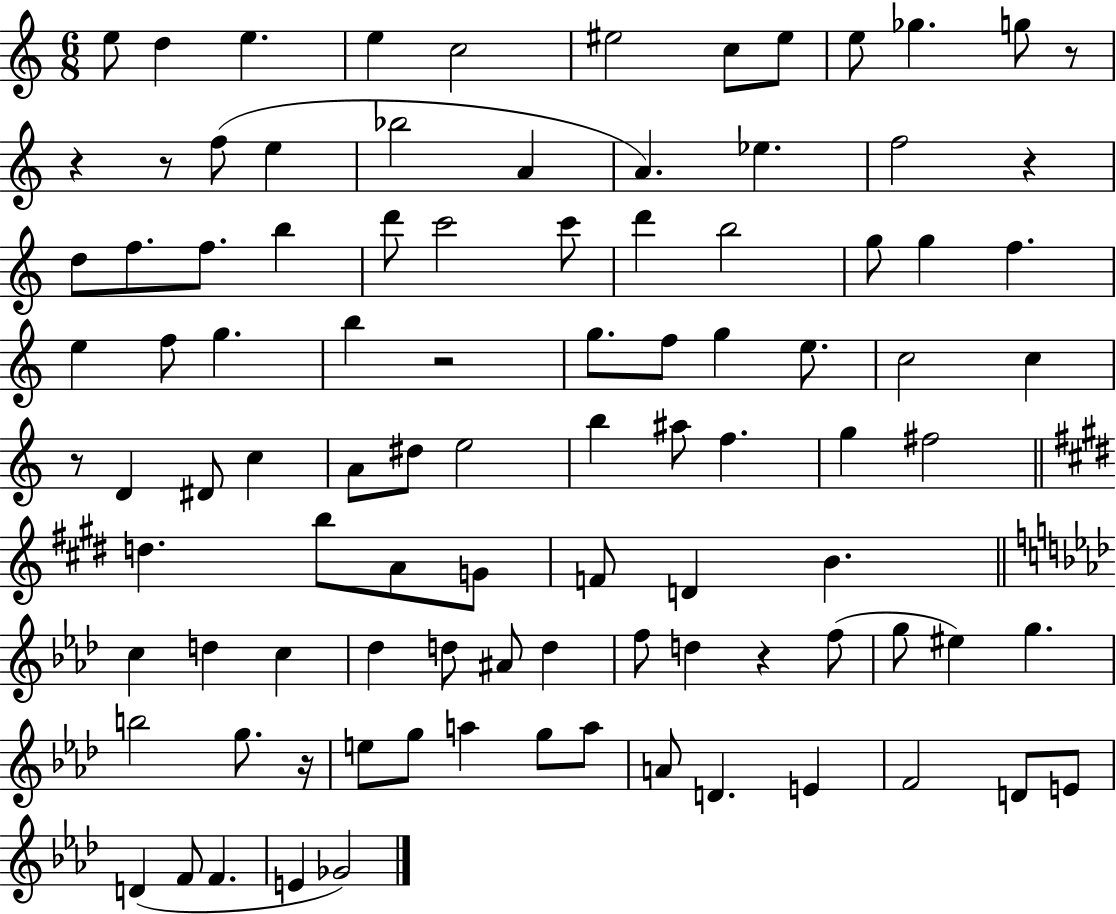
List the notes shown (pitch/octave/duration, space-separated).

E5/e D5/q E5/q. E5/q C5/h E#5/h C5/e E#5/e E5/e Gb5/q. G5/e R/e R/q R/e F5/e E5/q Bb5/h A4/q A4/q. Eb5/q. F5/h R/q D5/e F5/e. F5/e. B5/q D6/e C6/h C6/e D6/q B5/h G5/e G5/q F5/q. E5/q F5/e G5/q. B5/q R/h G5/e. F5/e G5/q E5/e. C5/h C5/q R/e D4/q D#4/e C5/q A4/e D#5/e E5/h B5/q A#5/e F5/q. G5/q F#5/h D5/q. B5/e A4/e G4/e F4/e D4/q B4/q. C5/q D5/q C5/q Db5/q D5/e A#4/e D5/q F5/e D5/q R/q F5/e G5/e E#5/q G5/q. B5/h G5/e. R/s E5/e G5/e A5/q G5/e A5/e A4/e D4/q. E4/q F4/h D4/e E4/e D4/q F4/e F4/q. E4/q Gb4/h